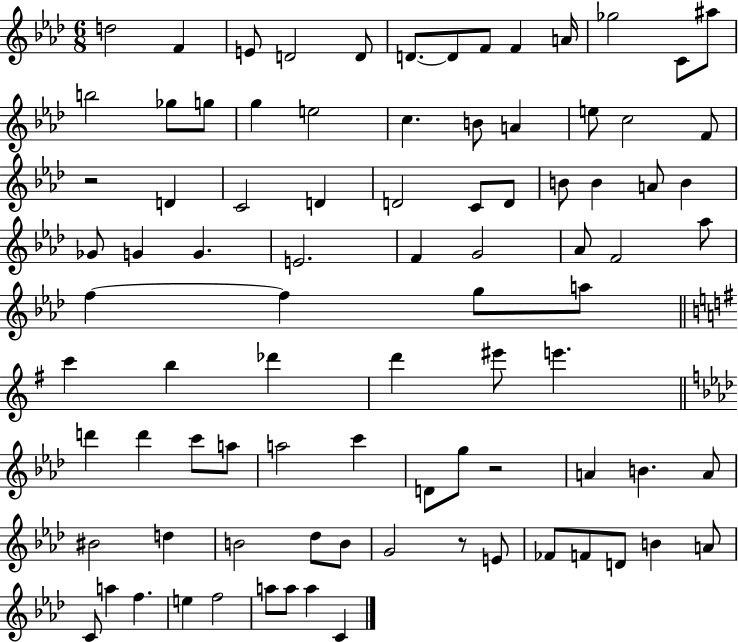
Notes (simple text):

D5/h F4/q E4/e D4/h D4/e D4/e. D4/e F4/e F4/q A4/s Gb5/h C4/e A#5/e B5/h Gb5/e G5/e G5/q E5/h C5/q. B4/e A4/q E5/e C5/h F4/e R/h D4/q C4/h D4/q D4/h C4/e D4/e B4/e B4/q A4/e B4/q Gb4/e G4/q G4/q. E4/h. F4/q G4/h Ab4/e F4/h Ab5/e F5/q F5/q G5/e A5/e C6/q B5/q Db6/q D6/q E#6/e E6/q. D6/q D6/q C6/e A5/e A5/h C6/q D4/e G5/e R/h A4/q B4/q. A4/e B#4/h D5/q B4/h Db5/e B4/e G4/h R/e E4/e Fb4/e F4/e D4/e B4/q A4/e C4/e A5/q F5/q. E5/q F5/h A5/e A5/e A5/q C4/q